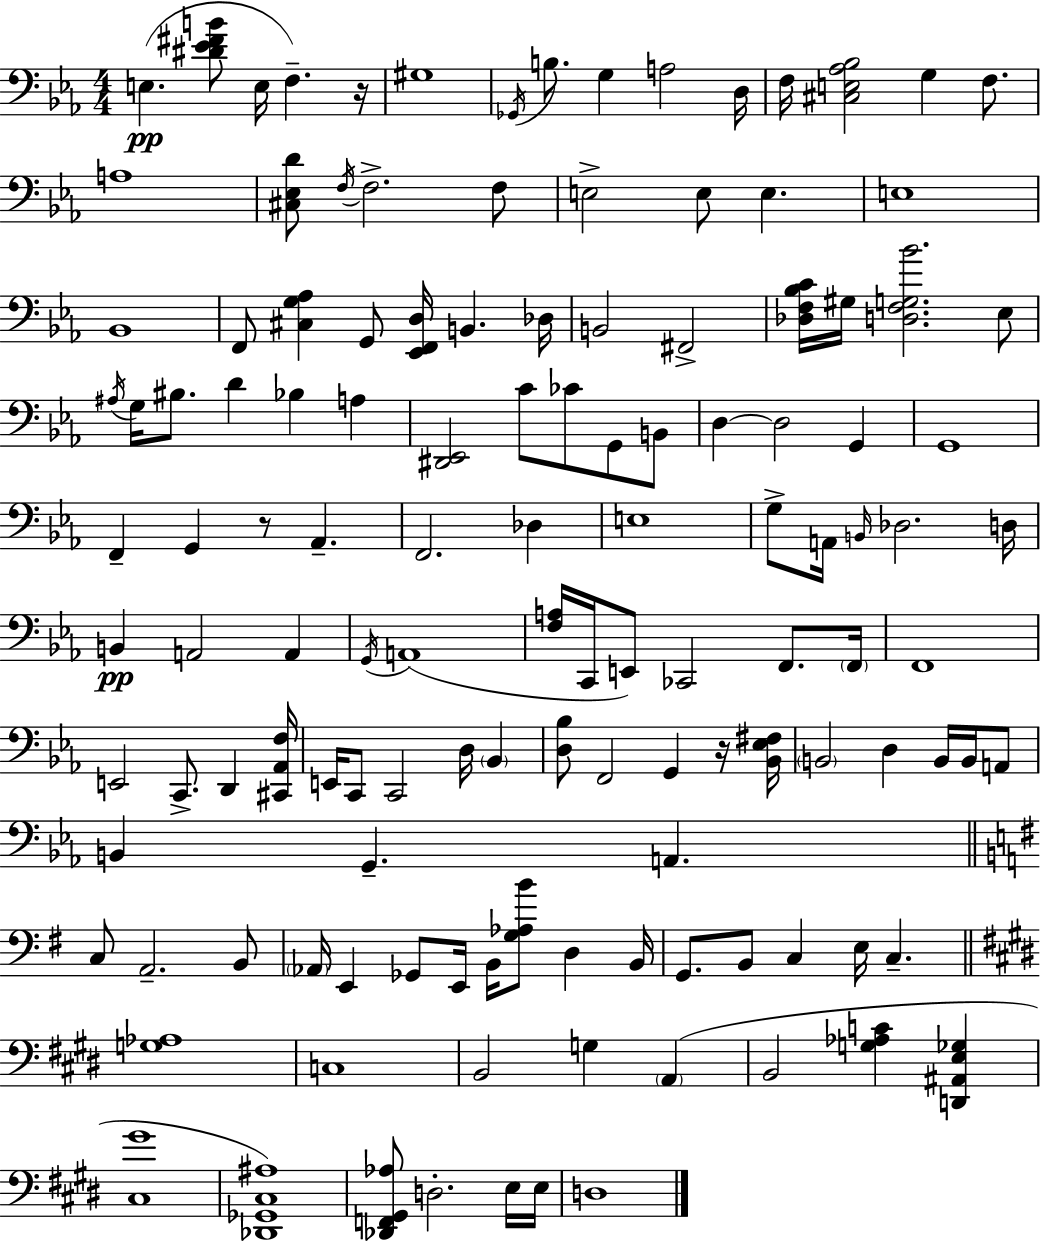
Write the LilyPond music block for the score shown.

{
  \clef bass
  \numericTimeSignature
  \time 4/4
  \key ees \major
  e4.(\pp <dis' ees' fis' b'>8 e16 f4.--) r16 | gis1 | \acciaccatura { ges,16 } b8. g4 a2 d16 | f16 <cis e aes bes>2 g4 f8. | \break a1 | <cis ees d'>8 \acciaccatura { f16 } f2.-> f8 | e2-> e8 e4. | e1 | \break bes,1 | f,8 <cis g aes>4 g,8 <ees, f, d>16 b,4. des16 | b,2 fis,2-> | <des f bes c'>16 gis16 <d f g bes'>2. ees8 | \break \acciaccatura { ais16 } g16 bis8. d'4 bes4 a4 | <dis, ees,>2 c'8 ces'8 g,8 b,8 | d4~ d2 g,4 | g,1 | \break f,4-- g,4 r8 aes,4.-- | f,2. des4 | e1 | g8-> a,16 \grace { b,16 } des2. d16 | \break b,4\pp a,2 a,4 | \acciaccatura { g,16 } a,1( | <f a>16 c,16 e,8) ces,2 f,8. \parenthesize f,16 | f,1 | \break e,2 c,8.-> d,4 <cis, aes, f>16 | e,16 c,8 c,2 d16 \parenthesize bes,4 | <d bes>8 f,2 g,4 r16 <bes, ees fis>16 | \parenthesize b,2 d4 b,16 b,16 a,8 | \break b,4 g,4.-- a,4. | \bar "||" \break \key g \major c8 a,2.-- b,8 | \parenthesize aes,16 e,4 ges,8 e,16 b,16 <g aes b'>8 d4 b,16 | g,8. b,8 c4 e16 c4.-- | \bar "||" \break \key e \major <g aes>1 | c1 | b,2 g4 \parenthesize a,4( | b,2 <g aes c'>4 <d, ais, e ges>4 | \break <cis gis'>1 | <des, ges, cis ais>1) | <des, f, gis, aes>8 d2.-. e16 e16 | d1 | \break \bar "|."
}